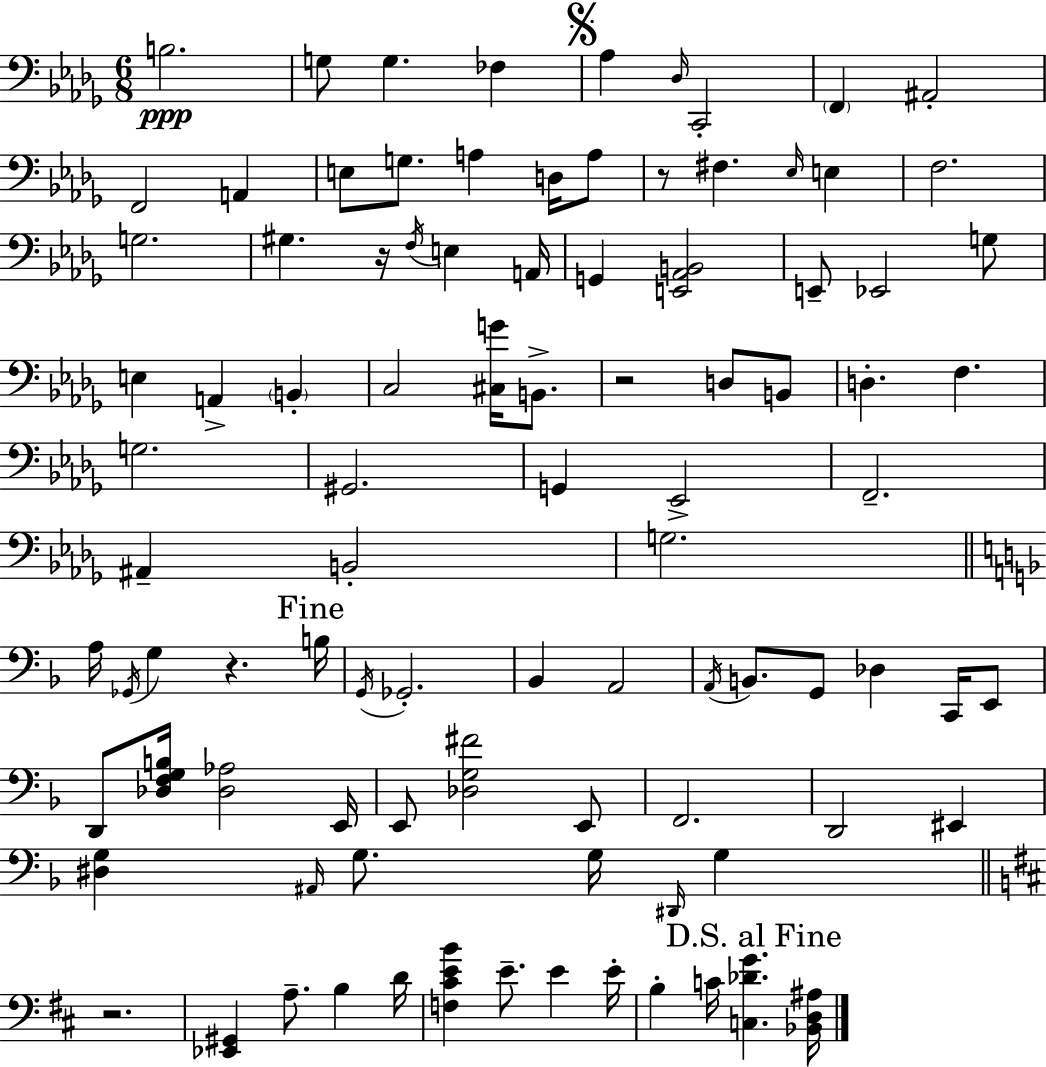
X:1
T:
M:6/8
L:1/8
K:Bbm clef=bass
!ppp!=B,6 | =G, =G,3 _F,2 !segno!| A,2 {D,/2} .C,,4 | F,,2 .^A,,4 |
F,,4 =A,,2 | =E, =G,3/2 =A,2 =D,/2 =A, | z ^F,3 {E,/2} =E,2 | F,6 |
=G,6 | ^G,3 z/2 {/F,/2} =E,2 =A,,/2 | =G,,2 [=E,,A,,=B,,]4 | !tenuto!=E,, _E,,4 =G, |
=E,2 !accent!=A,,2 .=B,,2 | C,4 [^C,=G]/2 !accent!=B,,3/2 | z4 =D, =B,, | .=D,3 F,3 |
=G,6 | ^G,,6 | =G,,2 !accent!E,,4 | !tenuto!F,,6 |
!tenuto!^A,,2 .=B,,4 | =G,6 ||
K:F clef=bass
A,/2 {/_G,,/2} =G,2 z3 =B,/2 "^Fine"| {/G,,/2} ._G,,6 | B,,2 A,,4 | {/A,,/2} =B,,3/2 G,, _D,2 C,,/2 E,, |
D,, [_D,F,G,=B,]/2 [_D,_A,]4 E,,/2 | E,, [_D,G,^F]4 E,, | F,,6 | D,,4 ^E,,2 |
[^D,G,]2 {^A,,/2} G,3/2 G,/2 {^D,,/2} G,2 ||
K:Bm clef=bass
z6 | [_E,,^G,,]2 !tenuto!A,3/2 B,2 D/2 | [=F,CEB]2 !tenuto!E3/2 E2 .E/2 | .B,2 =C/2 [=C,_DG]3 [_B,,=D,^A,]/2 "^D.S. al Fine"|]